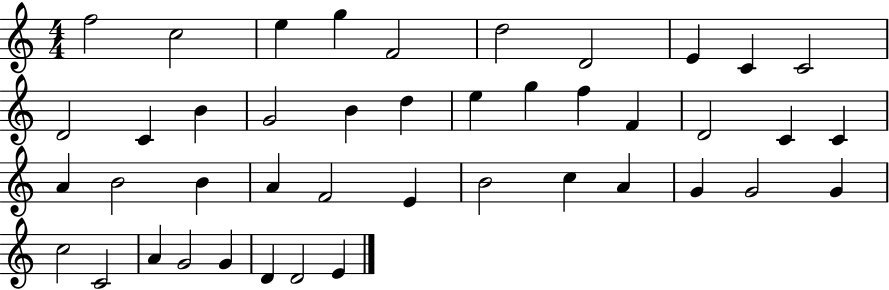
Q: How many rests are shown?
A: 0